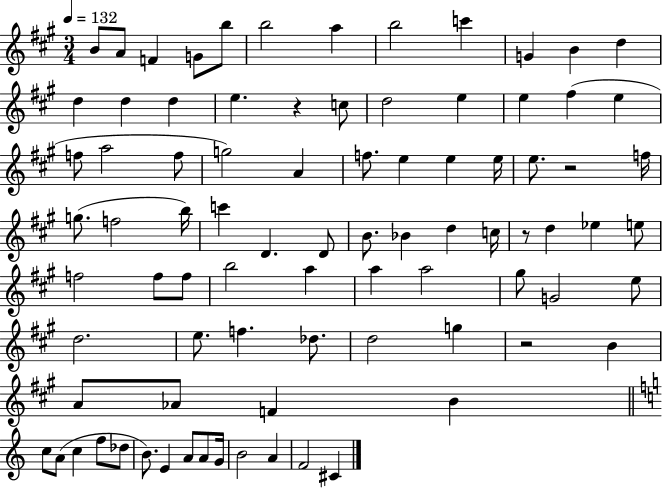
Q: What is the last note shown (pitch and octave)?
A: C#4